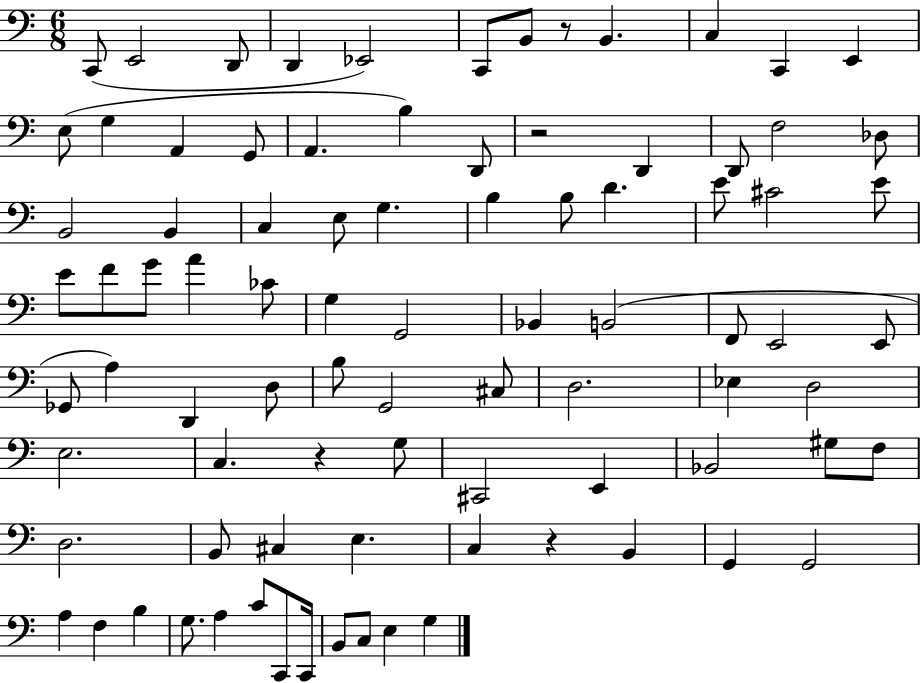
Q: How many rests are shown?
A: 4